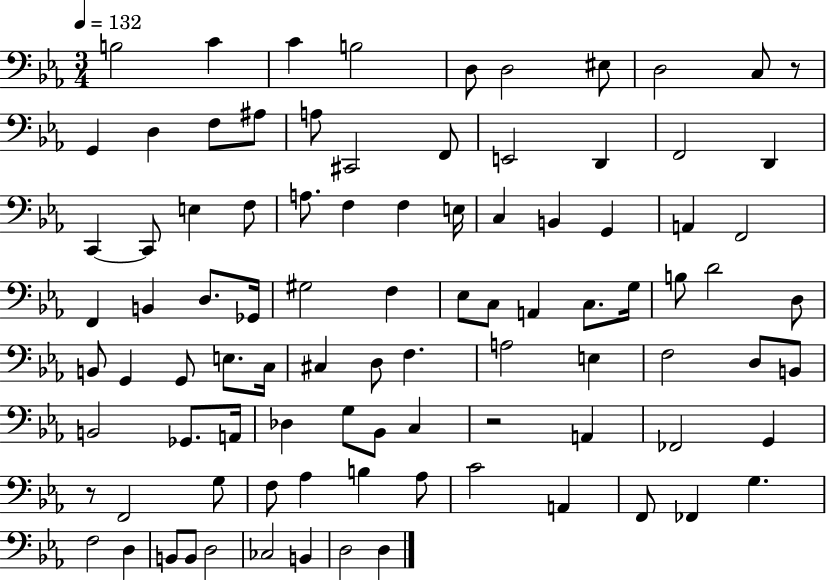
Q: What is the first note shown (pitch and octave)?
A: B3